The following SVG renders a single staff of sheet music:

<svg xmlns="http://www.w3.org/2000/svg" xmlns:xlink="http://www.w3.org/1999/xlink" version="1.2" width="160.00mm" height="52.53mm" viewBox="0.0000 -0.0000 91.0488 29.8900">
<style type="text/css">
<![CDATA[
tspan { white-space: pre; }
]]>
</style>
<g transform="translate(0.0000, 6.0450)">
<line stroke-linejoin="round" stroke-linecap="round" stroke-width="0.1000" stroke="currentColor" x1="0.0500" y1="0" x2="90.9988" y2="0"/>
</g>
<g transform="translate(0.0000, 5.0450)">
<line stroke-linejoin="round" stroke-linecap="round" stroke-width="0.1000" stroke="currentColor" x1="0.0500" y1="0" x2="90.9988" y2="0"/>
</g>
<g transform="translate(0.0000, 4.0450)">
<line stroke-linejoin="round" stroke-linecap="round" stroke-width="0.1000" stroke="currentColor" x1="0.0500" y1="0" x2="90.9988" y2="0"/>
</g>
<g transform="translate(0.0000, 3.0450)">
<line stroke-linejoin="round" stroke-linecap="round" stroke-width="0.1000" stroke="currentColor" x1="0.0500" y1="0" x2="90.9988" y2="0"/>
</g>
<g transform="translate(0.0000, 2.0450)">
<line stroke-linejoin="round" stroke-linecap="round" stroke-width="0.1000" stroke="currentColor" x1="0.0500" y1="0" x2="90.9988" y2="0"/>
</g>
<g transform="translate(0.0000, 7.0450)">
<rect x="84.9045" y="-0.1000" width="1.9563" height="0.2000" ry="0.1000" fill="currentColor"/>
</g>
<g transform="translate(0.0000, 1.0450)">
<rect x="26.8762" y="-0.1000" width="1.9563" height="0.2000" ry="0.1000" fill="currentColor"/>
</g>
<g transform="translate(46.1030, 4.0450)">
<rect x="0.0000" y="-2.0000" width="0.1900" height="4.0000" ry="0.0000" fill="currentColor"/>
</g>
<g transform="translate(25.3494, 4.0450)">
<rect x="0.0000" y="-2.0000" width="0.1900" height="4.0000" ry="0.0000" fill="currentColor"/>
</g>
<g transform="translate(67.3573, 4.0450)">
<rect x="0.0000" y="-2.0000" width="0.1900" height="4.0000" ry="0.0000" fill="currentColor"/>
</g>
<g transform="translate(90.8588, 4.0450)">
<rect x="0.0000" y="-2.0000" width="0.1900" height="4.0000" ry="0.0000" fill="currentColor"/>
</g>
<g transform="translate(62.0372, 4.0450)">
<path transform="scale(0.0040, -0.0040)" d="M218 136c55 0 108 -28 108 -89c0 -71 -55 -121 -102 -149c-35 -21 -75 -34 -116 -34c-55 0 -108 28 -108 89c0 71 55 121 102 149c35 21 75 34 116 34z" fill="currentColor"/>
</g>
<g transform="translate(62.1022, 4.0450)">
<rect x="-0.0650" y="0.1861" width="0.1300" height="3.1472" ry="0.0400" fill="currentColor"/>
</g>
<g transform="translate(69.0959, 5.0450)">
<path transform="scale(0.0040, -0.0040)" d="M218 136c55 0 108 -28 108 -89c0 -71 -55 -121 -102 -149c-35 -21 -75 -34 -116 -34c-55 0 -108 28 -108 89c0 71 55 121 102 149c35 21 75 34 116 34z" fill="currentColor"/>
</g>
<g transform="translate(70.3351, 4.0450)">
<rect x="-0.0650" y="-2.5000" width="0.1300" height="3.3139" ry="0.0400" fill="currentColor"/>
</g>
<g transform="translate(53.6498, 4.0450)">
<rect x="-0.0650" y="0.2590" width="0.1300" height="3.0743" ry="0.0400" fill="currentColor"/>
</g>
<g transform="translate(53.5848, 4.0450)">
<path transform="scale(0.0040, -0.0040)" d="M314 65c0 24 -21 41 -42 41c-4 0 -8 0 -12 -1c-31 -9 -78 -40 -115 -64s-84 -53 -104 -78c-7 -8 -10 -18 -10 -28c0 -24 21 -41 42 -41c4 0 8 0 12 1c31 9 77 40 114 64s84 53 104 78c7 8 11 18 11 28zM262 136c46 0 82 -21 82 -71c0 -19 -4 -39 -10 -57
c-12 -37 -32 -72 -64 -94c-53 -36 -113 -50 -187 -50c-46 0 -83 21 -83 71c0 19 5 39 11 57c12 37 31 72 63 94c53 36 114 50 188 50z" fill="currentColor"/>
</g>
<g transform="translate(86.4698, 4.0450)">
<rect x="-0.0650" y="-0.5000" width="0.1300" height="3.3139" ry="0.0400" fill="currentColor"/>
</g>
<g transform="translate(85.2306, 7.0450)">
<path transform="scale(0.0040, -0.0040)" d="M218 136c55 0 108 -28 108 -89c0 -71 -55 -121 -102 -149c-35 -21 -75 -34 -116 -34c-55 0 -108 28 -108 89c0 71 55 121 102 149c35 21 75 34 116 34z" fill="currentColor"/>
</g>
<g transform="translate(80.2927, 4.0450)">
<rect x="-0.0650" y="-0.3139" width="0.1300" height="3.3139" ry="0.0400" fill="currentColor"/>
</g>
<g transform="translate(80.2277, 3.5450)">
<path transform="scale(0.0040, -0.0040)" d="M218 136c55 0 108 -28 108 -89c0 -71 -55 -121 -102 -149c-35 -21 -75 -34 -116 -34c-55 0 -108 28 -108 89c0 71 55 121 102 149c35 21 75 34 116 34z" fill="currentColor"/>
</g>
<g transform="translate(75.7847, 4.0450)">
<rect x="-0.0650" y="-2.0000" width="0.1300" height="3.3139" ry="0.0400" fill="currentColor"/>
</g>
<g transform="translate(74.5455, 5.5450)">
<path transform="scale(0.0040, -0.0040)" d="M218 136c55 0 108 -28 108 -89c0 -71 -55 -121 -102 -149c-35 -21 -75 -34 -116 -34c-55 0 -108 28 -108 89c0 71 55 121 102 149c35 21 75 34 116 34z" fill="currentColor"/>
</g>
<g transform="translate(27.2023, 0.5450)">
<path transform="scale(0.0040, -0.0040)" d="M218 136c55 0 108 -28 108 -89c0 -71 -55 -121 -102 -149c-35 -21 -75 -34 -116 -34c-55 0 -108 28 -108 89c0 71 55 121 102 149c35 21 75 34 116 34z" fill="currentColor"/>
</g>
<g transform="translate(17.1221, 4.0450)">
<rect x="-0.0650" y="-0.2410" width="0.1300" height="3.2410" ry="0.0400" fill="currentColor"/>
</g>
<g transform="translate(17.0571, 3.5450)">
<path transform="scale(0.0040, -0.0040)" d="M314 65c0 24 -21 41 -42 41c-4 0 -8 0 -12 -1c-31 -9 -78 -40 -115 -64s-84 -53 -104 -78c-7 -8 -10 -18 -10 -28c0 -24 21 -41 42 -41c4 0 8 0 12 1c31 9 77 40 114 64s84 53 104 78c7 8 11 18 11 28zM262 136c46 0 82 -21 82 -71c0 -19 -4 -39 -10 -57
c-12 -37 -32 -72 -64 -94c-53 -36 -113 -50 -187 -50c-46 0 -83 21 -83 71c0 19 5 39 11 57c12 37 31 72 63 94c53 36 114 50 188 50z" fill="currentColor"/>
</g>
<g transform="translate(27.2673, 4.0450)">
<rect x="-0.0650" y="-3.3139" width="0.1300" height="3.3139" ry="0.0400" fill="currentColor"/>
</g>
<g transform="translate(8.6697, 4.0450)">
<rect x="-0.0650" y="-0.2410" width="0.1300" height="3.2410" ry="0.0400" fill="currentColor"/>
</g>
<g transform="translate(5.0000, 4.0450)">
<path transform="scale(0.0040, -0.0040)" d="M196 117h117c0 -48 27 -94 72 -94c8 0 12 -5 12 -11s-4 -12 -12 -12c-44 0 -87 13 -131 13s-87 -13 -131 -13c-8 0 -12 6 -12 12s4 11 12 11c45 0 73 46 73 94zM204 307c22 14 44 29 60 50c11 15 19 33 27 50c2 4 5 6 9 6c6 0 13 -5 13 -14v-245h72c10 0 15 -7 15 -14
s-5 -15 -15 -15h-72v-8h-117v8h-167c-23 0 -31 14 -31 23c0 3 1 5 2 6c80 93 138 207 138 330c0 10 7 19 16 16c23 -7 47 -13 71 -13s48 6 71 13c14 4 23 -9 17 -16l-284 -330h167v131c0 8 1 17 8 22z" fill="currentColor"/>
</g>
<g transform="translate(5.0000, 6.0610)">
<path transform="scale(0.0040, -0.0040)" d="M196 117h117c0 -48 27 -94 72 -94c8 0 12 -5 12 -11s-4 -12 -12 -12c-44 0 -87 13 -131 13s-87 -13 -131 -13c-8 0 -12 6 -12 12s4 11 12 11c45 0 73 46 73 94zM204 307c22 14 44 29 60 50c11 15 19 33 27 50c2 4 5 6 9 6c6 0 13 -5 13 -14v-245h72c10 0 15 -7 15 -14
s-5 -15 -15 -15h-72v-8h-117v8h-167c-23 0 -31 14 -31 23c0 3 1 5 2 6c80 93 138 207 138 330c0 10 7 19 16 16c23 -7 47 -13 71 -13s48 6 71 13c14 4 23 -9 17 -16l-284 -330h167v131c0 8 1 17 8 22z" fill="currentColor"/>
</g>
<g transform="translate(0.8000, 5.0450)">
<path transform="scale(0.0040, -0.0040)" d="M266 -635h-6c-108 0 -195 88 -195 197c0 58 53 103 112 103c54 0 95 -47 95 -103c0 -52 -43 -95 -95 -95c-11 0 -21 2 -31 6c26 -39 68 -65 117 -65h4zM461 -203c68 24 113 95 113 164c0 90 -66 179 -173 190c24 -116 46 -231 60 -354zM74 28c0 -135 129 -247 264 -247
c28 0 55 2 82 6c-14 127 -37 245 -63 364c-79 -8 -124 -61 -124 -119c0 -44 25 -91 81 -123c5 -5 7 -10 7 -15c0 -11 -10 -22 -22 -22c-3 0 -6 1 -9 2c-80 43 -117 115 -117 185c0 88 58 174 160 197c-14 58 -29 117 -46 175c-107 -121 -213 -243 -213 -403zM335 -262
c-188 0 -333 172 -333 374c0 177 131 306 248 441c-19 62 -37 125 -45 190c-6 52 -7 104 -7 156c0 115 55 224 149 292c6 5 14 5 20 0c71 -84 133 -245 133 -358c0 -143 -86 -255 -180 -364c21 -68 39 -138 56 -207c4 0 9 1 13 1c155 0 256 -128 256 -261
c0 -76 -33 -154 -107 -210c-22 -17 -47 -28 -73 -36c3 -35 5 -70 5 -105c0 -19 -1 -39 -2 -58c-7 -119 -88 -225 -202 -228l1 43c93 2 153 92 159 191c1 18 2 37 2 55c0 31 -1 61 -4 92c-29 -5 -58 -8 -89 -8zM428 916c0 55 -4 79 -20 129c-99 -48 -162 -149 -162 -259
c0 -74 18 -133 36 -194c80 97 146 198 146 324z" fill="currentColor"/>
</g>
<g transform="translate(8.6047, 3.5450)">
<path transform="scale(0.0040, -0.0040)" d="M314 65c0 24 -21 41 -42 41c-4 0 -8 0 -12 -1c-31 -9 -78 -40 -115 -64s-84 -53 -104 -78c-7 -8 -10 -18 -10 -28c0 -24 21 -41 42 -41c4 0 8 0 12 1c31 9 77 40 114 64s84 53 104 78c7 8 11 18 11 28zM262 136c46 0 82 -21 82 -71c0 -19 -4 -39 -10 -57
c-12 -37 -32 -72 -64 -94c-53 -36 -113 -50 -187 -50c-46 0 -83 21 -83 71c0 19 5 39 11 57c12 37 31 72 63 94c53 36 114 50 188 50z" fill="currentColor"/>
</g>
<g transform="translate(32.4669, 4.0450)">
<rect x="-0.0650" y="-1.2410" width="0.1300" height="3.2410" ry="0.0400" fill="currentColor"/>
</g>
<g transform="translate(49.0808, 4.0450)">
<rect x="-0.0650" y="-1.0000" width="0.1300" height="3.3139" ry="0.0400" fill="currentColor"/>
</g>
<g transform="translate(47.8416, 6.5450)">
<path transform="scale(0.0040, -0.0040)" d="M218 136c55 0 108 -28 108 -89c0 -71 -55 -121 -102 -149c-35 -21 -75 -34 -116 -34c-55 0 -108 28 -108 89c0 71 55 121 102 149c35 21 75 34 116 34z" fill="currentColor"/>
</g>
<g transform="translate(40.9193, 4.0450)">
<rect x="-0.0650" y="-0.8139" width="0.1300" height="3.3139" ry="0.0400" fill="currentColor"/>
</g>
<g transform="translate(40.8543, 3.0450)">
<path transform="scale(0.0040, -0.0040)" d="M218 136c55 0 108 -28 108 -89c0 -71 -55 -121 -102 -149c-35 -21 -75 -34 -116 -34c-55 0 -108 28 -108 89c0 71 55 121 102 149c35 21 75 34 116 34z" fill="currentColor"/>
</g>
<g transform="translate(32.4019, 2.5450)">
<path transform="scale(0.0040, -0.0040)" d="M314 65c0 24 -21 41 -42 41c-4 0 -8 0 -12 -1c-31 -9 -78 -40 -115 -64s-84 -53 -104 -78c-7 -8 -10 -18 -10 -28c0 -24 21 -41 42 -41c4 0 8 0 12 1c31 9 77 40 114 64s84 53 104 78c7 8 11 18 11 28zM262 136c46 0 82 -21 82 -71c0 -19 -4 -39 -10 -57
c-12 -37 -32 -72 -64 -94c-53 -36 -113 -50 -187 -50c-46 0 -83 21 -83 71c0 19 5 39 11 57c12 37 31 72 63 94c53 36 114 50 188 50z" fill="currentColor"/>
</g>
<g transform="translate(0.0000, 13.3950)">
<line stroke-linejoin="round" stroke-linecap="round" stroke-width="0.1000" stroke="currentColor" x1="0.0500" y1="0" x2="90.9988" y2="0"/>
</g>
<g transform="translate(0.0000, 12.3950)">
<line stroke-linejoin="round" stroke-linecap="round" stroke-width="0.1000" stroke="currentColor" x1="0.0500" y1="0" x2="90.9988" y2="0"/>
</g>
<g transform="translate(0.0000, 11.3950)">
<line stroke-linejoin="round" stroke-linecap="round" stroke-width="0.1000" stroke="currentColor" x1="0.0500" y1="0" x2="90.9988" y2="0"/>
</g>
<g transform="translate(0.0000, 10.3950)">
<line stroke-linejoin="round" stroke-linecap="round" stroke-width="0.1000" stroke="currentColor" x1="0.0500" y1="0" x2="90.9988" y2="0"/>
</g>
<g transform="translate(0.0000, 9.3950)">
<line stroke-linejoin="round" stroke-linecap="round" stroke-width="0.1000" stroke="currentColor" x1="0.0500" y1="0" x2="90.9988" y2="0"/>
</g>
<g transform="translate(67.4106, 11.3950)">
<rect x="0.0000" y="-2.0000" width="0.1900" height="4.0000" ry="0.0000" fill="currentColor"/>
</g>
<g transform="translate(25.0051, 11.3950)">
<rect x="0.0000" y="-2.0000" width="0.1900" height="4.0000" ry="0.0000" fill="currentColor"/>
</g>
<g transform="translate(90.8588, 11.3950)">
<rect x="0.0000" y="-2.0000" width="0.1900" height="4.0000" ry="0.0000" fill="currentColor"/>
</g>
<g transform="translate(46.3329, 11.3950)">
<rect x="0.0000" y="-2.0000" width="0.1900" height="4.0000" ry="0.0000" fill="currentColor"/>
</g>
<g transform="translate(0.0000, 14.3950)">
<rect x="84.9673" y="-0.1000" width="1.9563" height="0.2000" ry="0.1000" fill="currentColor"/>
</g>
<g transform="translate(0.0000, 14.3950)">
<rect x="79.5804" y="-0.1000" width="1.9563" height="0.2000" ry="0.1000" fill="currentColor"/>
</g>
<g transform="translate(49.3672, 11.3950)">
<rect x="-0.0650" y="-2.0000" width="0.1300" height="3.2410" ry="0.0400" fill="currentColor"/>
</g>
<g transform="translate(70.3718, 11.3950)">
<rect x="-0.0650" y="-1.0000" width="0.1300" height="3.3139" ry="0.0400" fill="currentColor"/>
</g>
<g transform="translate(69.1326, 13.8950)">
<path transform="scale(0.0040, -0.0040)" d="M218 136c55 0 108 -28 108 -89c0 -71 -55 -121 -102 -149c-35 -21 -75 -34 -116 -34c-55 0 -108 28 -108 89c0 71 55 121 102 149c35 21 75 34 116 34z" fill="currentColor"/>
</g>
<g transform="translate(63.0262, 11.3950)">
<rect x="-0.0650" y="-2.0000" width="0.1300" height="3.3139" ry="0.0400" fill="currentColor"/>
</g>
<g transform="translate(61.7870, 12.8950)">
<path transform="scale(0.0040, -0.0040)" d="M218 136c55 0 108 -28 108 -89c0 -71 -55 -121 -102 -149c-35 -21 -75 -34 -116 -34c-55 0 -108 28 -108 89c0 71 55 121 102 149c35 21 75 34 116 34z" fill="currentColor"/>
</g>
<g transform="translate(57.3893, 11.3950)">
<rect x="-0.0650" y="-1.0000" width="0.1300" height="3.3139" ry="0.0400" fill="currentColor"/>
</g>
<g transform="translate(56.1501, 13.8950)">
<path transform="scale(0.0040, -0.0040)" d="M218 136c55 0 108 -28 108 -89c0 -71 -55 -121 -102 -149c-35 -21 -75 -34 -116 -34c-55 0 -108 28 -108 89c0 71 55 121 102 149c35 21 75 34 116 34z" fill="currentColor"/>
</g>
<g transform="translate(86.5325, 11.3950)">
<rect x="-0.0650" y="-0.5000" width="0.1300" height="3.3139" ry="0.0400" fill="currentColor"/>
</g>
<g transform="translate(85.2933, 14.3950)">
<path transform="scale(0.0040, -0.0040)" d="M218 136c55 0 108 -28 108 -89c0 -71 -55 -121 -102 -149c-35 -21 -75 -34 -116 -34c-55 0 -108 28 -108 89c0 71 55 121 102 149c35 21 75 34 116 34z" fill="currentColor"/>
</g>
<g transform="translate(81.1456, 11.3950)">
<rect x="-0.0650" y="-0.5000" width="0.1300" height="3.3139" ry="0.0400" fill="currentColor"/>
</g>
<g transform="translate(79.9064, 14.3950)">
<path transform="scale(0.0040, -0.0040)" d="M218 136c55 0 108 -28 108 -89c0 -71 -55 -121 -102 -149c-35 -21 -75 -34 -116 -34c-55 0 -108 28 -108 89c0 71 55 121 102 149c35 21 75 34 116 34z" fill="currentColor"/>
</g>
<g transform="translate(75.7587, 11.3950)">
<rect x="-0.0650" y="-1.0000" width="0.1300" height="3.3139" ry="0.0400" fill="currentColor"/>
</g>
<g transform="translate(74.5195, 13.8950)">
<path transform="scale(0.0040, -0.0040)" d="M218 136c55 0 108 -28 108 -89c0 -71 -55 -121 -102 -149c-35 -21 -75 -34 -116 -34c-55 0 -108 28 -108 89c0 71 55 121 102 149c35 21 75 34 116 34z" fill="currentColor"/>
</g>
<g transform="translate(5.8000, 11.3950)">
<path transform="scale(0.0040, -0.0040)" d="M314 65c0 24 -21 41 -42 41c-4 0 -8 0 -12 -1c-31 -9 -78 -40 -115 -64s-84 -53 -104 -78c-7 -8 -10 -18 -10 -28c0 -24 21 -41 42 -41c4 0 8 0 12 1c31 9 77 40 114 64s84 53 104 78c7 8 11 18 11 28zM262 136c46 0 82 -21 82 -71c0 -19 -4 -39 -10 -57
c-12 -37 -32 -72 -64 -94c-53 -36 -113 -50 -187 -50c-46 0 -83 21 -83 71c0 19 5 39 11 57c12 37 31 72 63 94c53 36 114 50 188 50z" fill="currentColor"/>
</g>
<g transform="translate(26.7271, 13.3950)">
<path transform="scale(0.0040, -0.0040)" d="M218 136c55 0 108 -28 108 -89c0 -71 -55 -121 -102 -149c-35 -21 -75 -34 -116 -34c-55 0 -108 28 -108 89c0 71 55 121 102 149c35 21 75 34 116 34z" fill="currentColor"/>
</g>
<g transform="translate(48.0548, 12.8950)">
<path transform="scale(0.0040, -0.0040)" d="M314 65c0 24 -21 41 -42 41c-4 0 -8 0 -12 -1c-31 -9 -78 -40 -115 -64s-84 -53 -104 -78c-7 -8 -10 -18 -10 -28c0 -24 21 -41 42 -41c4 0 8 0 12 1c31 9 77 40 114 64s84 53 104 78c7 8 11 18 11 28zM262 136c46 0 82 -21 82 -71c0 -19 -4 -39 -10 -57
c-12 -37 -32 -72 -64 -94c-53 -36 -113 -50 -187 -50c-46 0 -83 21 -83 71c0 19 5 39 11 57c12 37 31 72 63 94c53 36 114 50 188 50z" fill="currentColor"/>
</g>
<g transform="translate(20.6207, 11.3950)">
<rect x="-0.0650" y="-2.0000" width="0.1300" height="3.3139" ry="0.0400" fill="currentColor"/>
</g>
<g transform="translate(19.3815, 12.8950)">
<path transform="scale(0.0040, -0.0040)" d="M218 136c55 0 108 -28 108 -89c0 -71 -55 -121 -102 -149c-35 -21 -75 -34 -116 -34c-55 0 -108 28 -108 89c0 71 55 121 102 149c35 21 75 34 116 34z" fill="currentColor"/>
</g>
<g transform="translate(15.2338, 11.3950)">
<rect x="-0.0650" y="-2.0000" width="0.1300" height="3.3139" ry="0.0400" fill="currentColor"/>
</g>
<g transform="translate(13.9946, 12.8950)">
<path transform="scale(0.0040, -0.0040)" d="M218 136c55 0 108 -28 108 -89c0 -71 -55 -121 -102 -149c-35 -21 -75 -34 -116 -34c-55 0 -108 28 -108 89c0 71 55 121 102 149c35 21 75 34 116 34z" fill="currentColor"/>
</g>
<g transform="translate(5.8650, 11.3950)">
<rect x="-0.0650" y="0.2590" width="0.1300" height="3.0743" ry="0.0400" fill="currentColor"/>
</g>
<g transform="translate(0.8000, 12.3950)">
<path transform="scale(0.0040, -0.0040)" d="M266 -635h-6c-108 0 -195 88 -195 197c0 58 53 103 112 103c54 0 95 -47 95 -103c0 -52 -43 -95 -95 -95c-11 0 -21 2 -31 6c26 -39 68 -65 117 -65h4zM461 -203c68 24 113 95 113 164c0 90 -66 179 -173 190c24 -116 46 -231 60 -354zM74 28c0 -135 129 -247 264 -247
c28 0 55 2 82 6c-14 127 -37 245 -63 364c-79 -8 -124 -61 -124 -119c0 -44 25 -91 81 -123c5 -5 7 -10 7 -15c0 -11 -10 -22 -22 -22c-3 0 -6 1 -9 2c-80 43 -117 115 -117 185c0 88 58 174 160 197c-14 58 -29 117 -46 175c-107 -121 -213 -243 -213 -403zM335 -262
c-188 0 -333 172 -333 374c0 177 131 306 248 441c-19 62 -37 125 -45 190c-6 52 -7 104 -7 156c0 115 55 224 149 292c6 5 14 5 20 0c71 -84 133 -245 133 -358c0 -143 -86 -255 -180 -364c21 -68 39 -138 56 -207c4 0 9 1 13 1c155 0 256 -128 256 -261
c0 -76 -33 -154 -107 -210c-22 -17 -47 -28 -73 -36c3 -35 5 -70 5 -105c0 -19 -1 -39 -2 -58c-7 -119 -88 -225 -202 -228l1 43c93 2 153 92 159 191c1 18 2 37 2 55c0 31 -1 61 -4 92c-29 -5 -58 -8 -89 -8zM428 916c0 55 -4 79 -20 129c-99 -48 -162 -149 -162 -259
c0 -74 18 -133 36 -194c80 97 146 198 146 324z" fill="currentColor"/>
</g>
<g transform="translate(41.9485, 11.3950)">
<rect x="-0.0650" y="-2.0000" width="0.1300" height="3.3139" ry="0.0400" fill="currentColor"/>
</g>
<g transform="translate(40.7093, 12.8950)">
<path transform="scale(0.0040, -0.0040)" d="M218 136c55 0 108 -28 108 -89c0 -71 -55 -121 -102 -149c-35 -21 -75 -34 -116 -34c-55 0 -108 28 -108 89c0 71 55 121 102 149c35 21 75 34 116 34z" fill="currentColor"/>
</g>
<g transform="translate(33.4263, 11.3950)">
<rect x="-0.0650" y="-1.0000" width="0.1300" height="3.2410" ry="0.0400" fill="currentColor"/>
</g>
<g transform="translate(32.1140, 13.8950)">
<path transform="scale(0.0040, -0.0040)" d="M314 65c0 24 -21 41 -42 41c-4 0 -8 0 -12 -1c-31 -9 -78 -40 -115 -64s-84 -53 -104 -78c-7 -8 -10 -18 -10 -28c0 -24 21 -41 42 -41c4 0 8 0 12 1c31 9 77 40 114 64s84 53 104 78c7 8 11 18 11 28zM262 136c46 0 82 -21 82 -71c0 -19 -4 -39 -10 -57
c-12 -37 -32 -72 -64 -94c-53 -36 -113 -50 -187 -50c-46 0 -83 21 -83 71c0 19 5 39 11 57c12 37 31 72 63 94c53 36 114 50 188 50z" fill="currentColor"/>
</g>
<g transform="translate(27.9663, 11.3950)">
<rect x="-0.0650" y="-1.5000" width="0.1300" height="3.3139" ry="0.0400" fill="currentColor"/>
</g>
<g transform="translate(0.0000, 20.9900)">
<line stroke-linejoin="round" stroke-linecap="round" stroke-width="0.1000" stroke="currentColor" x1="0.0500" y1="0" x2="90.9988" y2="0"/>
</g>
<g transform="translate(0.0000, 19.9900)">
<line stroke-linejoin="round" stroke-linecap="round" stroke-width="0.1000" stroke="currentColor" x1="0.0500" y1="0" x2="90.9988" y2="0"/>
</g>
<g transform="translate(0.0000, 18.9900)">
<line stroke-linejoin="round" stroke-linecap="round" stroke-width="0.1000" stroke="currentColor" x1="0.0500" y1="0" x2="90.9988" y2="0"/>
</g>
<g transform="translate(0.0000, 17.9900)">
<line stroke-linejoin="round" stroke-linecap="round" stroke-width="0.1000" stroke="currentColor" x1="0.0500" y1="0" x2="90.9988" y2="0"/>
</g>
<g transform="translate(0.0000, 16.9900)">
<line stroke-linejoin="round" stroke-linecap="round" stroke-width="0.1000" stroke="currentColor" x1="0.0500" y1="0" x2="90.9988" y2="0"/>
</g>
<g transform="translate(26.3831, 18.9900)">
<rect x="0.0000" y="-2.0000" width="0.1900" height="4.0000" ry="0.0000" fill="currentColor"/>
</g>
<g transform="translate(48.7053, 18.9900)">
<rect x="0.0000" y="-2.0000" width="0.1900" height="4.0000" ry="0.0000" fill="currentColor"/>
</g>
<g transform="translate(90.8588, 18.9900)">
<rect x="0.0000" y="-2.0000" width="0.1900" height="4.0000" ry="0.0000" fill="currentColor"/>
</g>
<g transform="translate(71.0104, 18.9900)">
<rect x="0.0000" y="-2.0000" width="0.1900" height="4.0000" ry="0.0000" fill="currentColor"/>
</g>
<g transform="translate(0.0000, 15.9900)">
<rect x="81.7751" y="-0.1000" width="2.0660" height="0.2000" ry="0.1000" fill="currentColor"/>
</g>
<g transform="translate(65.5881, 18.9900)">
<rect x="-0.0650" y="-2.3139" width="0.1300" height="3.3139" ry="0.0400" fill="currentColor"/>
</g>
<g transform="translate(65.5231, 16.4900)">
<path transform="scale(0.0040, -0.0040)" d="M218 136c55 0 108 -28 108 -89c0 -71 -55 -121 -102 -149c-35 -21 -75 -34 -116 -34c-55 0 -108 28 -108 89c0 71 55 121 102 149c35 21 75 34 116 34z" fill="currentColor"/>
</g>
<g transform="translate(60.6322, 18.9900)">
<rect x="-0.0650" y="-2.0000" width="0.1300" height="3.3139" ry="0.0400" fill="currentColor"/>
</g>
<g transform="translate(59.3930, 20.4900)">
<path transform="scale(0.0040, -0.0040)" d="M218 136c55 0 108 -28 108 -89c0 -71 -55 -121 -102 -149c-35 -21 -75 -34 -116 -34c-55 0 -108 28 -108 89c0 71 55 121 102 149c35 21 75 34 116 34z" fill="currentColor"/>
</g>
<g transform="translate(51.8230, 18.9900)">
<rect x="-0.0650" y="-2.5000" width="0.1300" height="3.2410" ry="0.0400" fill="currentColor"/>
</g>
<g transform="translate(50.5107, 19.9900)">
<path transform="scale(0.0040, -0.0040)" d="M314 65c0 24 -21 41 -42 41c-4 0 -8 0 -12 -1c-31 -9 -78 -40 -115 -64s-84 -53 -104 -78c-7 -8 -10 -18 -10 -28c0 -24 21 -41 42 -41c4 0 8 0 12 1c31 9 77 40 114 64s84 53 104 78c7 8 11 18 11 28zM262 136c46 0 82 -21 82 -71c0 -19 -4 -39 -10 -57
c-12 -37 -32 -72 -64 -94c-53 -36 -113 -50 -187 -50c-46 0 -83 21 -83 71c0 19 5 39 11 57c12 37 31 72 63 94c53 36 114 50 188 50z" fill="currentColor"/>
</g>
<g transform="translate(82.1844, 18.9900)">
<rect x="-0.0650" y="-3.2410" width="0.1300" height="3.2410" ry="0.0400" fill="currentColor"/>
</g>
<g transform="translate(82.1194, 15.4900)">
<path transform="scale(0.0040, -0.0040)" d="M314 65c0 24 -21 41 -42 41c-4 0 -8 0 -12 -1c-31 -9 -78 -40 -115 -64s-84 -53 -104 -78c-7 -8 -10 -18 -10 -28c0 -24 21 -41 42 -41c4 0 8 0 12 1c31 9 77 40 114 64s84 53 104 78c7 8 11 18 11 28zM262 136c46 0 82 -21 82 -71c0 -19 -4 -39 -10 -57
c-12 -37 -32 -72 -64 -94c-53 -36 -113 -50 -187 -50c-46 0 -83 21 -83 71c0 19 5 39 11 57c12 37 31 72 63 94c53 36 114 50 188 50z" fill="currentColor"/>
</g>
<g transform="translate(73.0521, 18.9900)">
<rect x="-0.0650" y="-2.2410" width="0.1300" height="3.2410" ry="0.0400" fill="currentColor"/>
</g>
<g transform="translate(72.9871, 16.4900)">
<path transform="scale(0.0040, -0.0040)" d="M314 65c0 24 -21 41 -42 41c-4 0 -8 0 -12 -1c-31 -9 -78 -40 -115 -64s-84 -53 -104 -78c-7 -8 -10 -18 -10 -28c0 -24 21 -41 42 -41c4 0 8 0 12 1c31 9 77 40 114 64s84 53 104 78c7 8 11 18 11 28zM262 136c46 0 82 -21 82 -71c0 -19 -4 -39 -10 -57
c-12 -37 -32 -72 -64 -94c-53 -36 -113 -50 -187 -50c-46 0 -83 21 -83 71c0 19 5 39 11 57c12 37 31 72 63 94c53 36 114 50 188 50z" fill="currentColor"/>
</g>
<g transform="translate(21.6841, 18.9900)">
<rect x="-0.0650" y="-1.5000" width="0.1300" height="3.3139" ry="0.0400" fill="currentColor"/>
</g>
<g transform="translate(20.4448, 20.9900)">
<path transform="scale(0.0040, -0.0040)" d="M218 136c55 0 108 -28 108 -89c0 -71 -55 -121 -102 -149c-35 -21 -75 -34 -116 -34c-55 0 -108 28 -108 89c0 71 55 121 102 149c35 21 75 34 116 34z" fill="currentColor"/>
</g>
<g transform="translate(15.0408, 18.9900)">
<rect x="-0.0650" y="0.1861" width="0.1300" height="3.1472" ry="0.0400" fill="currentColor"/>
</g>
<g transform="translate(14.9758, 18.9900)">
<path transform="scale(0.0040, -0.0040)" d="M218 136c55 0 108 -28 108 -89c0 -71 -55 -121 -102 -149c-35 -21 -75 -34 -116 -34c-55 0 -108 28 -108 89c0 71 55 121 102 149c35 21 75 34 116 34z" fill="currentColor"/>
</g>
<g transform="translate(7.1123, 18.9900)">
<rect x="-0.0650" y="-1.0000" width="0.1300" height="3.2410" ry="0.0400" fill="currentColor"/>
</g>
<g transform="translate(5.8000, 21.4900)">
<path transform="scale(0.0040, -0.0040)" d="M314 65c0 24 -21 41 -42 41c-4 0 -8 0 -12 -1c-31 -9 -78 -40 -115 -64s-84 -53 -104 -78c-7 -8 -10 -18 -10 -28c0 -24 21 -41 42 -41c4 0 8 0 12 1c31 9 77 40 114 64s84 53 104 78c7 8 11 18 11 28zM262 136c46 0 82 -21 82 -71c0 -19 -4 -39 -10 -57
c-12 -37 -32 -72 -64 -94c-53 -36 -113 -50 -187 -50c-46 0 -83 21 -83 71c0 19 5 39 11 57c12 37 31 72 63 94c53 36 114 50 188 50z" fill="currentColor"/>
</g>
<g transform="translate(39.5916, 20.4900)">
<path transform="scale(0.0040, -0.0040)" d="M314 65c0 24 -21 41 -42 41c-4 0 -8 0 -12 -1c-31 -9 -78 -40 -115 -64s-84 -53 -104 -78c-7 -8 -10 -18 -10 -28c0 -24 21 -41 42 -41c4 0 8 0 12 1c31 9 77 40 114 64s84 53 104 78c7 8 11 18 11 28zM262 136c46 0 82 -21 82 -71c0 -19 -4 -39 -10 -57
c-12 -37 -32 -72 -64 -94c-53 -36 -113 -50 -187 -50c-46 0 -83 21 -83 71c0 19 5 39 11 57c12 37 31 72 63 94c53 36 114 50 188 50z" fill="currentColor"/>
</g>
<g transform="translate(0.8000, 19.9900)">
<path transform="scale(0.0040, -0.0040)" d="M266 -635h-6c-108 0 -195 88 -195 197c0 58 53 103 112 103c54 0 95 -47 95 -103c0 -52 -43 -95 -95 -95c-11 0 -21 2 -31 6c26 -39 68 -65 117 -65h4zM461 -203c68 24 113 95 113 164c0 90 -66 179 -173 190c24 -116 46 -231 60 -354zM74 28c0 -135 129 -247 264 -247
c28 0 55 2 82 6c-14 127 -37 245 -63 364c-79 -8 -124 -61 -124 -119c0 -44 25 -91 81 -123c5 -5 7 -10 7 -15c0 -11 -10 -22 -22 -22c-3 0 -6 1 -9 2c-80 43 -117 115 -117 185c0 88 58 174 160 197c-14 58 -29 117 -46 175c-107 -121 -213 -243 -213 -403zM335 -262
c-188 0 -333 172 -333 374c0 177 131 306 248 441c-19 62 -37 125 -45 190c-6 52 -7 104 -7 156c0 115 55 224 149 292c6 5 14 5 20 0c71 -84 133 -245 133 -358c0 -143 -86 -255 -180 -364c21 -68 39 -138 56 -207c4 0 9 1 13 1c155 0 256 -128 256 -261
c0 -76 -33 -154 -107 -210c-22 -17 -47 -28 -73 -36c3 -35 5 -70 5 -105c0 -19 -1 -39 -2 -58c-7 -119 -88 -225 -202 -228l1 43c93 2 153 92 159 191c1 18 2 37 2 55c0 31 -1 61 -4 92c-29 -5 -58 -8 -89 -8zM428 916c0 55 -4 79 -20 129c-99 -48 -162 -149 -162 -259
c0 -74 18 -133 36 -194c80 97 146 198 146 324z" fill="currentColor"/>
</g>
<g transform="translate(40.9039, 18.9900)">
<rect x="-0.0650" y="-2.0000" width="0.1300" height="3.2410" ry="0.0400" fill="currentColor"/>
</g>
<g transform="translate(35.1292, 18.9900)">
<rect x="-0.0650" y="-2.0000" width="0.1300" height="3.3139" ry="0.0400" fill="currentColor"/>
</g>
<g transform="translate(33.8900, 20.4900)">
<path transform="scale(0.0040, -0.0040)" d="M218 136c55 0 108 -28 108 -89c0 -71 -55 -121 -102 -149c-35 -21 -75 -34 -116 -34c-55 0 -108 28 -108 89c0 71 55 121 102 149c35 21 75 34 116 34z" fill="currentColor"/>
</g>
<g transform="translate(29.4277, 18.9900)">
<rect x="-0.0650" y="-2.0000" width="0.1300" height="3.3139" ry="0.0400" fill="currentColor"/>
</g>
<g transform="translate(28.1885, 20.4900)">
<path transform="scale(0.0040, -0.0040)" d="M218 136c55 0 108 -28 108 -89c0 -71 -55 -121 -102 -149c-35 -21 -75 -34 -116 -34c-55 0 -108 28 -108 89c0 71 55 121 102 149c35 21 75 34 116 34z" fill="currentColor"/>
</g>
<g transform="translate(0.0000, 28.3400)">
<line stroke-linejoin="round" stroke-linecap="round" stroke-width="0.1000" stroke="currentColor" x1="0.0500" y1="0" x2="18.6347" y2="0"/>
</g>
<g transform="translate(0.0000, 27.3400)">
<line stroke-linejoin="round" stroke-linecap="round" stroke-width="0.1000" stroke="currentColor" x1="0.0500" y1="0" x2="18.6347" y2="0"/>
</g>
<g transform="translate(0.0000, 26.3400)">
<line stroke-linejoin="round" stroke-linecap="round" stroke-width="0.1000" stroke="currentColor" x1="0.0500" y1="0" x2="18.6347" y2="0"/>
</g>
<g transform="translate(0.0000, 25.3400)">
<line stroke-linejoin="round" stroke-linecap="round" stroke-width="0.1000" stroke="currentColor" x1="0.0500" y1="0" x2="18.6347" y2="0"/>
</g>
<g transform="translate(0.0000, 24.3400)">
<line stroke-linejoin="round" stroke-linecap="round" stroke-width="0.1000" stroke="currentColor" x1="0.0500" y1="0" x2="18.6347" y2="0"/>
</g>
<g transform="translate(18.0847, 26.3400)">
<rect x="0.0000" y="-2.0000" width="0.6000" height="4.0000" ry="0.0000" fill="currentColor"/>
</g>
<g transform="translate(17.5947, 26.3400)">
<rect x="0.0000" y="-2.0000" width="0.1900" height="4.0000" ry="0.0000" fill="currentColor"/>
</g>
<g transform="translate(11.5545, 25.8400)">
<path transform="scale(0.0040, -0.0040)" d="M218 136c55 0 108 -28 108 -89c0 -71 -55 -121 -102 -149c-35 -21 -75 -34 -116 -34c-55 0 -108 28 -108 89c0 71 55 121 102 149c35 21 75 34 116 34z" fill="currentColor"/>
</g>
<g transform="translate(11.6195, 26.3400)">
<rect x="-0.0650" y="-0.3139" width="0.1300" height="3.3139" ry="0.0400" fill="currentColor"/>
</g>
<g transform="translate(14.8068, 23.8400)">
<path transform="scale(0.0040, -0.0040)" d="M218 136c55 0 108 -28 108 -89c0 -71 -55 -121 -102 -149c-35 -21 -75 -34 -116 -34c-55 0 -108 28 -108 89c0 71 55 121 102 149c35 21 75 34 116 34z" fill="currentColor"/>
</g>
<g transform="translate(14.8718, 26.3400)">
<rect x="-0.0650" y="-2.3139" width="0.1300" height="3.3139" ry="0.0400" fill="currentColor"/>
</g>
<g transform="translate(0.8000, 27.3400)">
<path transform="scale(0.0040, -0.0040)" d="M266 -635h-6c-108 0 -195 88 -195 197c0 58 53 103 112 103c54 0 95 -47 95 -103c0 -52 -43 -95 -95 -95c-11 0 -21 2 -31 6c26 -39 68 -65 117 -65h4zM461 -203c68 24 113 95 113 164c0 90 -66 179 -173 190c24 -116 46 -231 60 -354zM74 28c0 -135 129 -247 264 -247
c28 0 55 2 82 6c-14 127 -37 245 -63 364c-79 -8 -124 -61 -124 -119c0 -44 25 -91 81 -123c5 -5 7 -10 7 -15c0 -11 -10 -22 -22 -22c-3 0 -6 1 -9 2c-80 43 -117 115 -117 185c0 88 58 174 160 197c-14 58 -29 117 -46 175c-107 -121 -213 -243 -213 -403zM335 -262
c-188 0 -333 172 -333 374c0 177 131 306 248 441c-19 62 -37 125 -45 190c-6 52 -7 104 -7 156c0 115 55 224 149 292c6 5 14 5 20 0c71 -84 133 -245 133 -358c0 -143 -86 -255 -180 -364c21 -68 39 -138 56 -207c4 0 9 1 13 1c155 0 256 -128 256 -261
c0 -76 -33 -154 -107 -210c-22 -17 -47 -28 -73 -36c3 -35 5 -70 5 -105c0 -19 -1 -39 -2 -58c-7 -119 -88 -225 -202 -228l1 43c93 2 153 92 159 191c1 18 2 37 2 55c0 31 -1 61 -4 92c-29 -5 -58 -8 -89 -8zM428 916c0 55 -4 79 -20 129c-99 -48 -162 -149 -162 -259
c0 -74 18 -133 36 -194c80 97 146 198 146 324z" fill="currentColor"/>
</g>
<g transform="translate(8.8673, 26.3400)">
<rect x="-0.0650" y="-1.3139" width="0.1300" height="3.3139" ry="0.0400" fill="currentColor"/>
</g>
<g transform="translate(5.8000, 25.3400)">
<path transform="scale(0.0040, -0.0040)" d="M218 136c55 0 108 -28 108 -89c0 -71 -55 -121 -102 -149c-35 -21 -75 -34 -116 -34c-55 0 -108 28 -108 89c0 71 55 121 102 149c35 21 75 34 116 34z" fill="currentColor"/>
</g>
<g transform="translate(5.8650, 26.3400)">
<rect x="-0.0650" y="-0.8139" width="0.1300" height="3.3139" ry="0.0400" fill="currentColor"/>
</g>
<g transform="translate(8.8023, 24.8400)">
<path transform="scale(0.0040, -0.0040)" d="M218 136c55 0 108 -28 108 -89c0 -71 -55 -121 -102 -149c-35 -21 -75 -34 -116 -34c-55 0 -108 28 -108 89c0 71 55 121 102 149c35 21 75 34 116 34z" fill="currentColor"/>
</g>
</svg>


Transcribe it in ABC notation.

X:1
T:
M:4/4
L:1/8
K:C
c4 c4 | b2 e4 d2 | D2 B4 B2 | G2 F2 c2 C2 |
B4 F2 F2 | E2 D4 F2 | F4 D2 F2 | D2 D2 C2 C2 |
D4 B2 E2 | F2 F2 F4 | G4 F2 g2 | g4 b4 |
d2 e2 c2 g2 |]